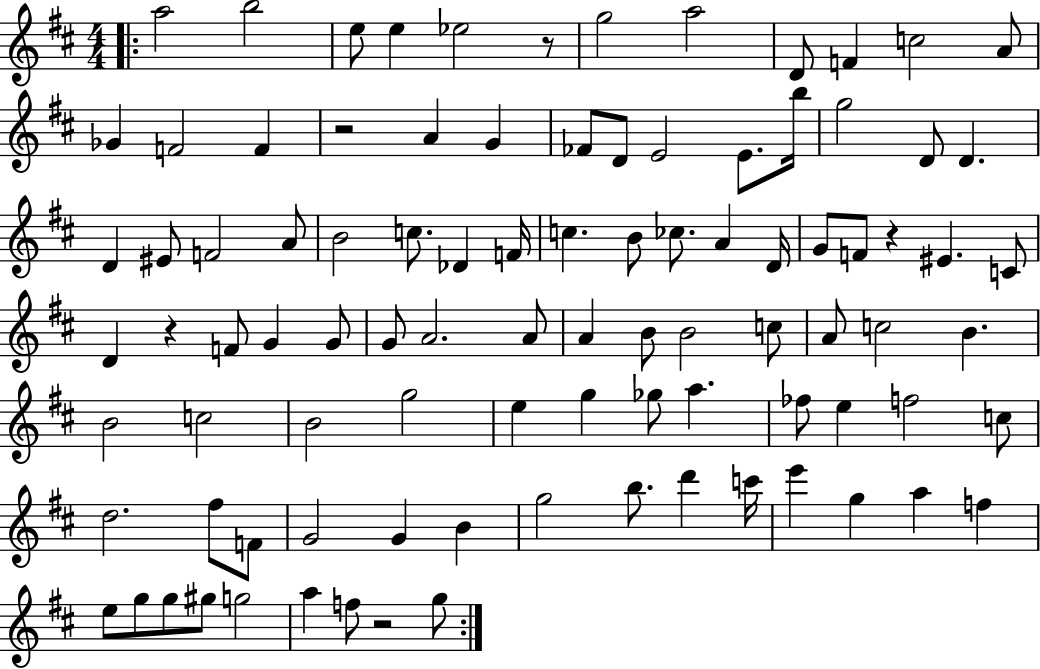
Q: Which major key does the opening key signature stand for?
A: D major